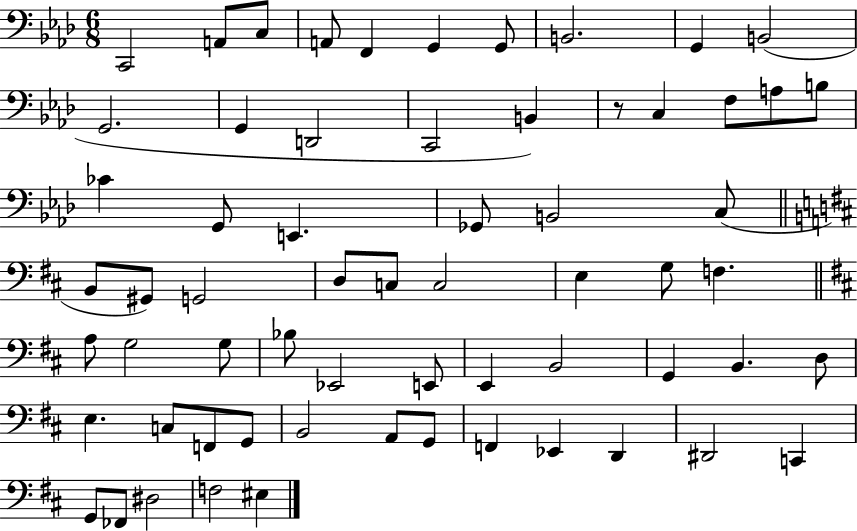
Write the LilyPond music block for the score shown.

{
  \clef bass
  \numericTimeSignature
  \time 6/8
  \key aes \major
  c,2 a,8 c8 | a,8 f,4 g,4 g,8 | b,2. | g,4 b,2( | \break g,2. | g,4 d,2 | c,2 b,4) | r8 c4 f8 a8 b8 | \break ces'4 g,8 e,4. | ges,8 b,2 c8( | \bar "||" \break \key d \major b,8 gis,8) g,2 | d8 c8 c2 | e4 g8 f4. | \bar "||" \break \key d \major a8 g2 g8 | bes8 ees,2 e,8 | e,4 b,2 | g,4 b,4. d8 | \break e4. c8 f,8 g,8 | b,2 a,8 g,8 | f,4 ees,4 d,4 | dis,2 c,4 | \break g,8 fes,8 dis2 | f2 eis4 | \bar "|."
}